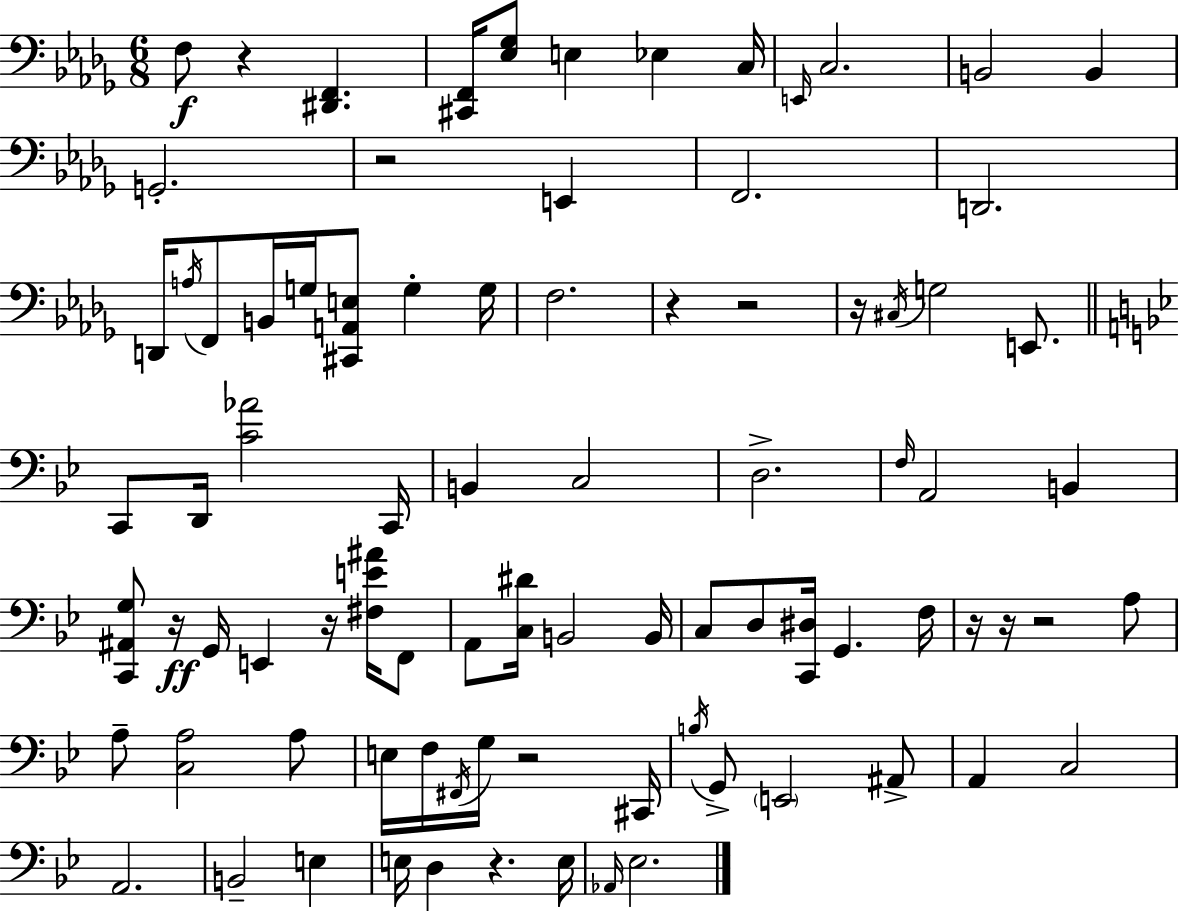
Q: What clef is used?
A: bass